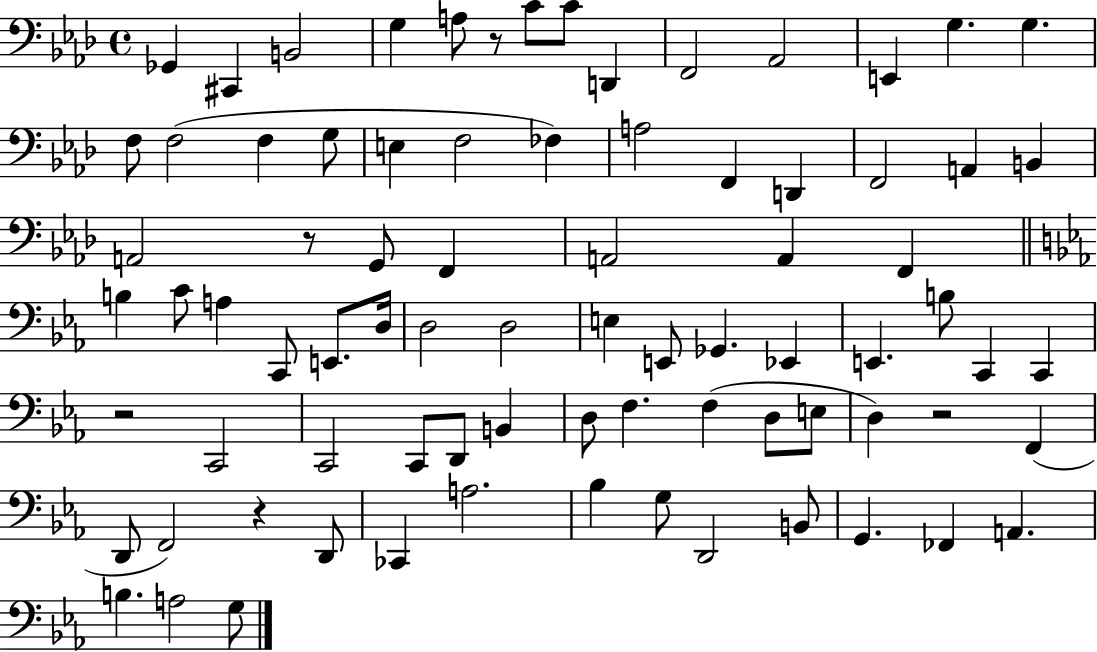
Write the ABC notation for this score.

X:1
T:
M:C
L:1/8
K:Ab clef=bass
_G,,2 ^C,,2 =B,,4 | G,2 =A, z C C =D,,2 | F,,4 A,,4 | =E,,2 G,3 G,3 |
F, (F,4 F,2 G, | =E,2 F,4 _F,2) | =A,4 F,,2 =D,,2 | F,,4 =A,,2 =B,,2 |
=A,,4 z G,, F,,2 | =A,,4 =A,,2 F,,2 ||
K:Cm clef=bass
=B,2 C =A,2 C,, =E,,3/2 D,/2 | D,4 D,4 | =E,2 =E,, _G,,3 _E,,2 | =E,,3 =B, C,,2 C,,2 |
z4 C,,4 | C,,4 C,, D,, =B,,2 | D, F,3 (F,2 D, =E, | D,2) z4 (F,,2 |
D,, F,,4) z2 D,, | _C,,2 =A,6 | B,2 G, D,,4 =B,, | G,,3 _F,,2 =A,,3 |
=B,3 =A,4 G, |]